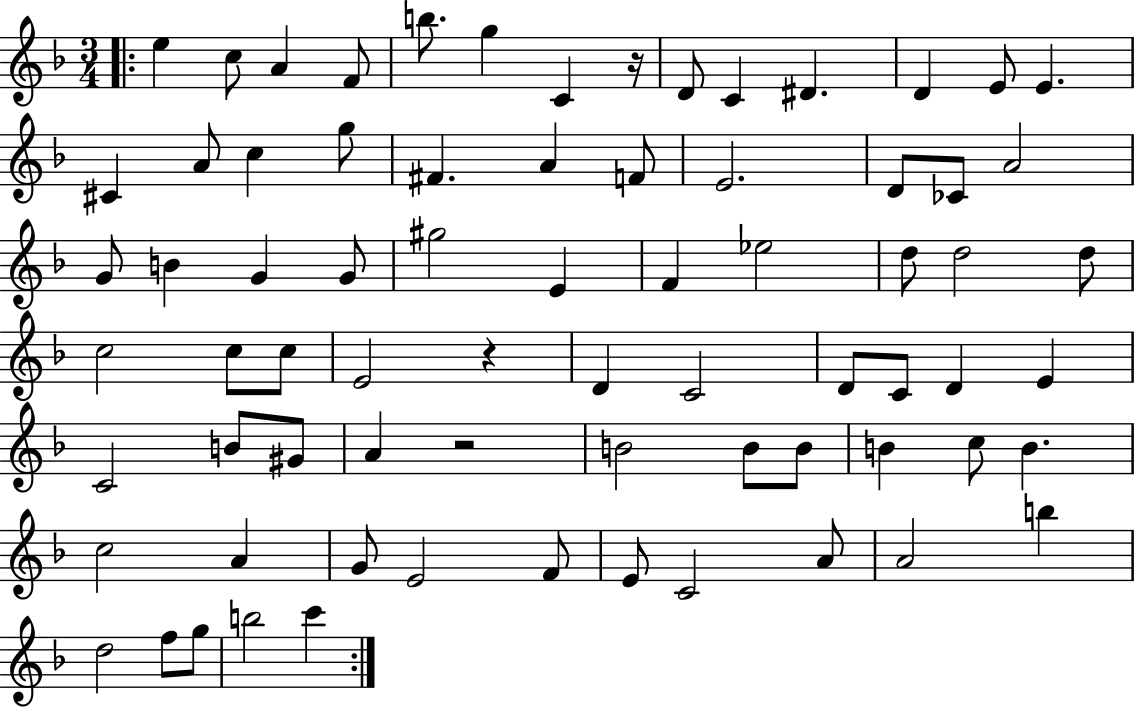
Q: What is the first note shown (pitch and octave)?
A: E5